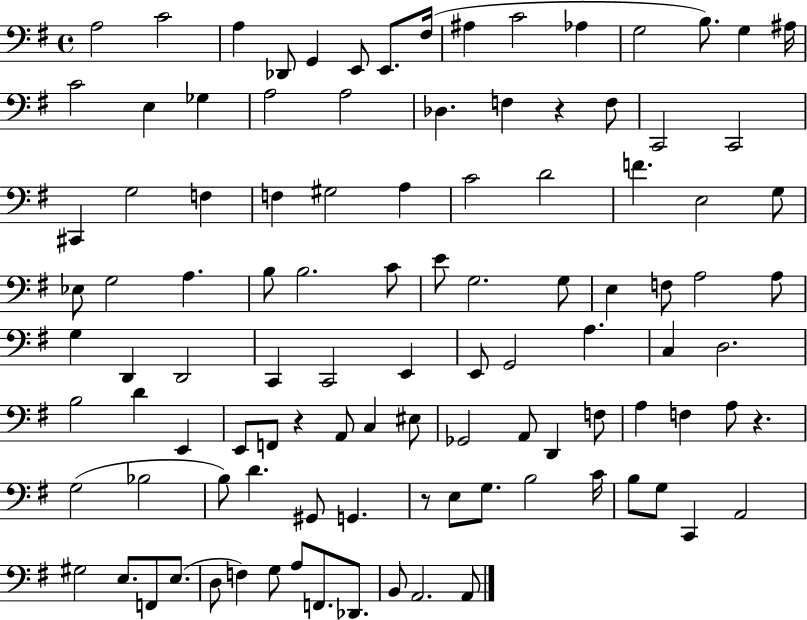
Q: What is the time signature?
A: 4/4